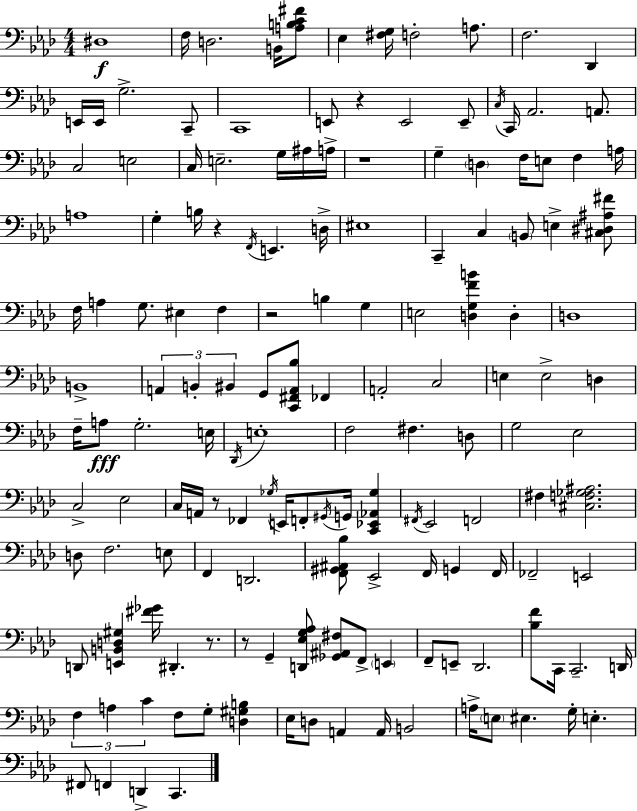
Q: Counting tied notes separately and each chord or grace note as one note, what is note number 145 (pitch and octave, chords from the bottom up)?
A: D2